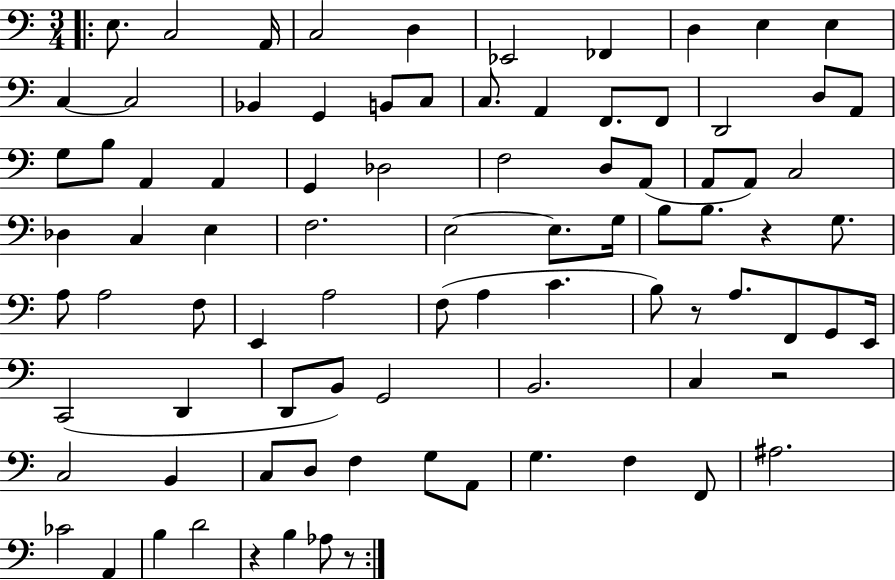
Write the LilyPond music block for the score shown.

{
  \clef bass
  \numericTimeSignature
  \time 3/4
  \key c \major
  \repeat volta 2 { \bar ".|:" e8. c2 a,16 | c2 d4 | ees,2 fes,4 | d4 e4 e4 | \break c4~ c2 | bes,4 g,4 b,8 c8 | c8. a,4 f,8. f,8 | d,2 d8 a,8 | \break g8 b8 a,4 a,4 | g,4 des2 | f2 d8 a,8( | a,8 a,8) c2 | \break des4 c4 e4 | f2. | e2~ e8. g16 | b8 b8. r4 g8. | \break a8 a2 f8 | e,4 a2 | f8( a4 c'4. | b8) r8 a8. f,8 g,8 e,16 | \break c,2( d,4 | d,8 b,8) g,2 | b,2. | c4 r2 | \break c2 b,4 | c8 d8 f4 g8 a,8 | g4. f4 f,8 | ais2. | \break ces'2 a,4 | b4 d'2 | r4 b4 aes8 r8 | }
}